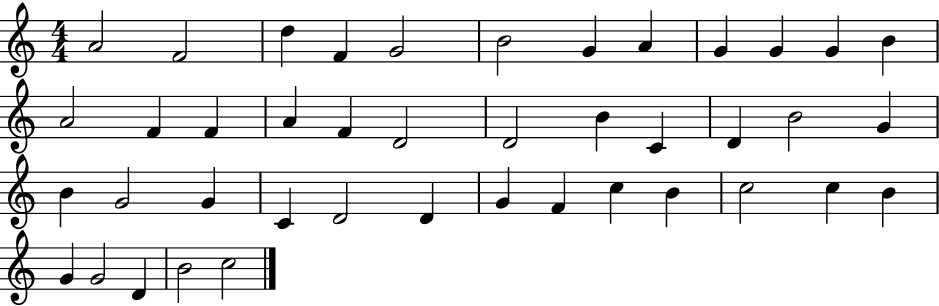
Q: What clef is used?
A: treble